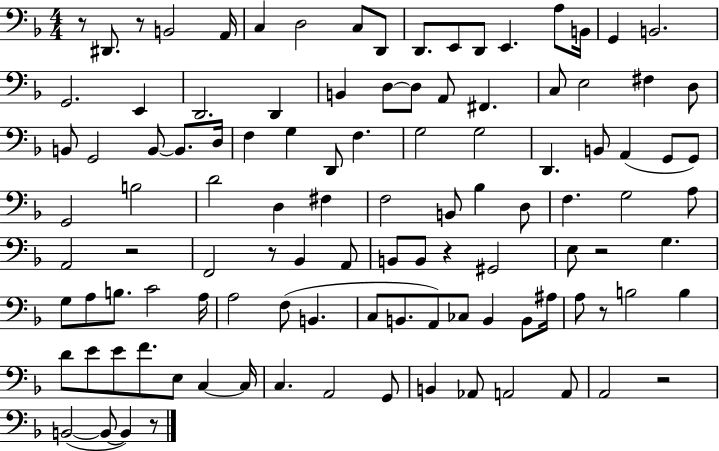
R/e D#2/e. R/e B2/h A2/s C3/q D3/h C3/e D2/e D2/e. E2/e D2/e E2/q. A3/e B2/s G2/q B2/h. G2/h. E2/q D2/h. D2/q B2/q D3/e D3/e A2/e F#2/q. C3/e E3/h F#3/q D3/e B2/e G2/h B2/e B2/e. D3/s F3/q G3/q D2/e F3/q. G3/h G3/h D2/q. B2/e A2/q G2/e G2/e G2/h B3/h D4/h D3/q F#3/q F3/h B2/e Bb3/q D3/e F3/q. G3/h A3/e A2/h R/h F2/h R/e Bb2/q A2/e B2/e B2/e R/q G#2/h E3/e R/h G3/q. G3/e A3/e B3/e. C4/h A3/s A3/h F3/e B2/q. C3/e B2/e. A2/e Cb3/e B2/q B2/e A#3/s A3/e R/e B3/h B3/q D4/e E4/e E4/e F4/e. E3/e C3/q C3/s C3/q. A2/h G2/e B2/q Ab2/e A2/h A2/e A2/h R/h B2/h B2/e B2/q R/e